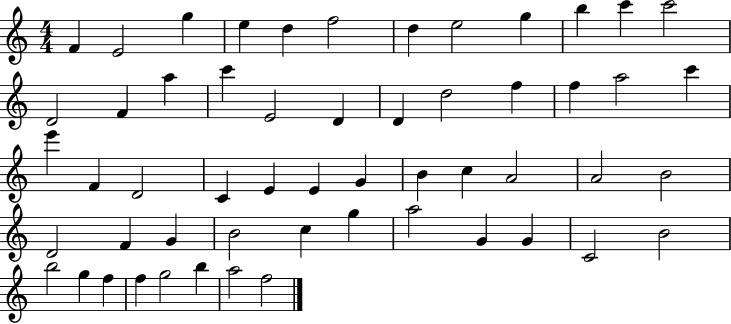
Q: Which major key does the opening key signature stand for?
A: C major